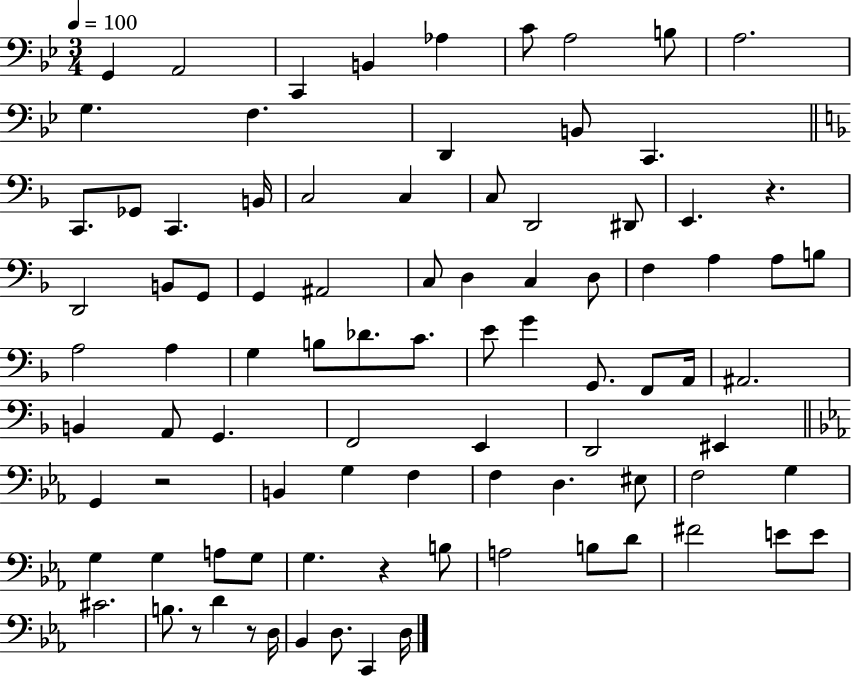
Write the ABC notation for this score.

X:1
T:
M:3/4
L:1/8
Q:1/4=100
K:Bb clef=bass
G,,2 A,,4 | C,,2 =B,,2 _A,2 | C A,4 =B, | A,6 |
G,3 F,3 | D,,2 =B,, C,,3 ||
K:Dm clef=bass
C,,3/2 _G,, C,,3 =B,,/2 | C,4 C,2 | C, D,,4 ^D,, | E,,3 z3 |
D,,4 =B,, G,, | G,,2 ^A,,4 | C, D,2 C,2 D, | F,2 A,2 A, =B, |
A,4 A,2 | G,2 =B, _D3/2 C3/2 | E G2 G,,3/2 F,, A,,/2 | ^A,,6 |
=B,,2 A,, G,,3 | F,,4 E,,2 | D,,4 ^E,,2 ||
K:Eb clef=bass
G,,2 z4 | =B,,2 G,2 F,2 | F,2 D,3 ^E, | F,4 G,2 |
G,2 G,2 =A, G, | G,3 z2 =B, | =A,4 =B, D | ^F4 =E =E |
^C6 | =B,3/2 z D2 z D,/2 | B,,2 D,3/2 C,,2 D,/2 |]